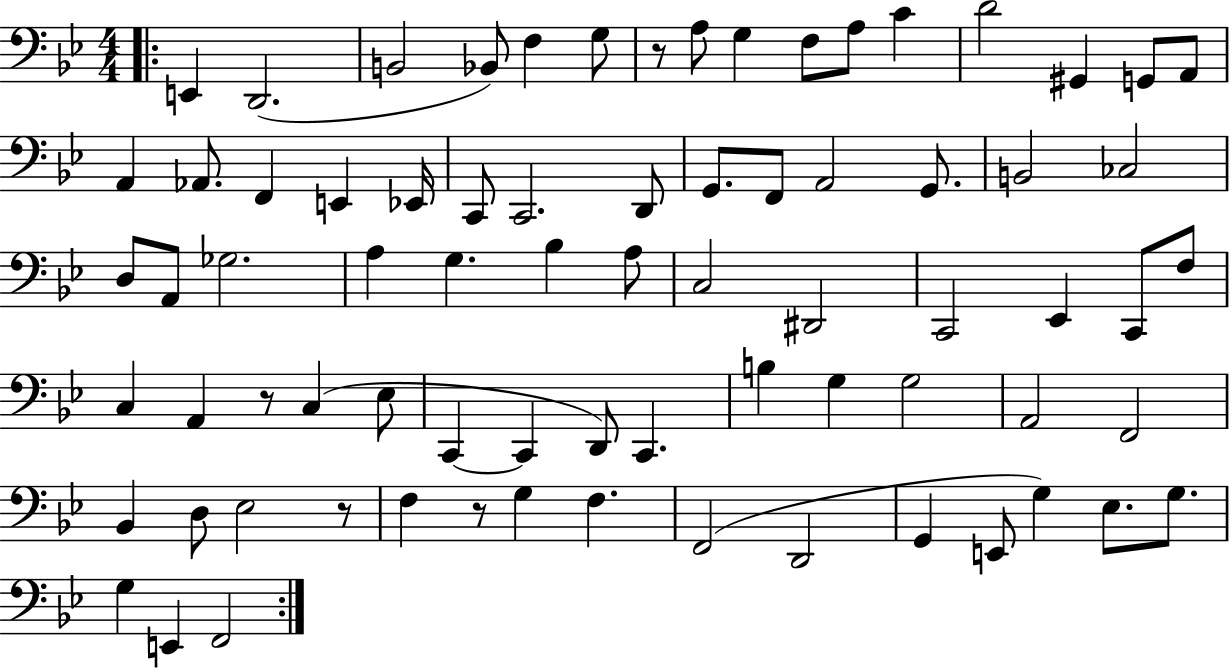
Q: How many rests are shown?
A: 4